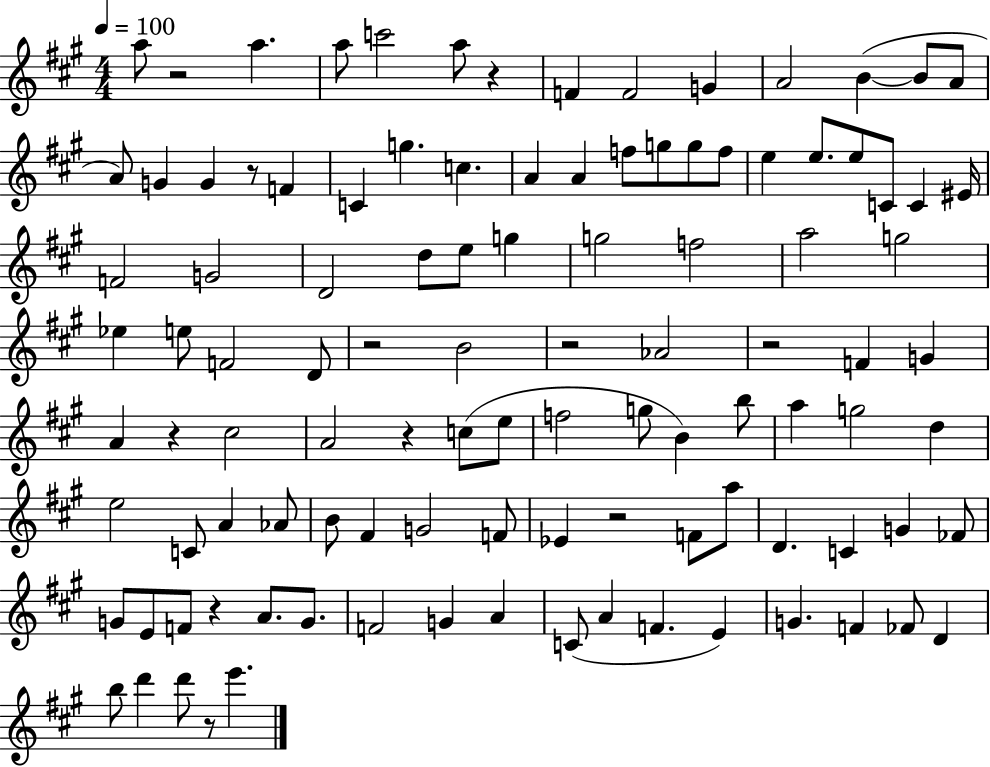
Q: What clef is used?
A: treble